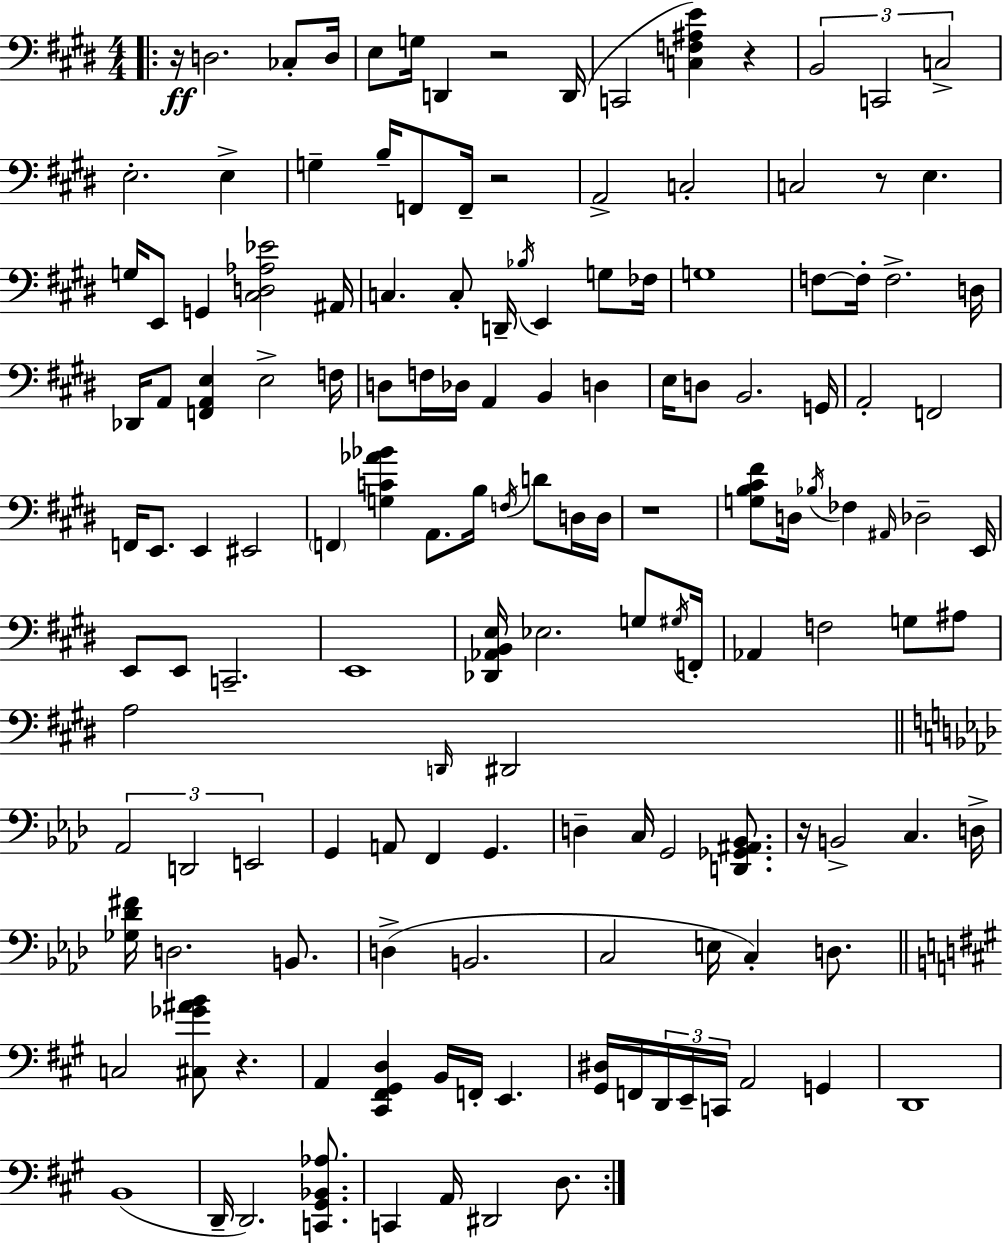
R/s D3/h. Cb3/e D3/s E3/e G3/s D2/q R/h D2/s C2/h [C3,F3,A#3,E4]/q R/q 3(B2/h C2/h C3/h) E3/h. E3/q G3/q B3/s F2/e F2/s R/h A2/h C3/h C3/h R/e E3/q. G3/s E2/e G2/q [C#3,D3,Ab3,Eb4]/h A#2/s C3/q. C3/e D2/s {Bb3/s} E2/q G3/e Fb3/s G3/w F3/e F3/s F3/h. D3/s Db2/s A2/e [F2,A2,E3]/q E3/h F3/s D3/e F3/s Db3/s A2/q B2/q D3/q E3/s D3/e B2/h. G2/s A2/h F2/h F2/s E2/e. E2/q E#2/h F2/q [G3,C4,Ab4,Bb4]/q A2/e. B3/s {F3/s} D4/e D3/s D3/s R/w [G3,B3,C#4,F#4]/e D3/s {Bb3/s} Fb3/q {A#2/s} Db3/h E2/s E2/e E2/e C2/h. E2/w [Db2,Ab2,B2,E3]/s Eb3/h. G3/e {G#3/s} F2/s Ab2/q F3/h G3/e A#3/e A3/h {D2/s} D#2/h 3(Ab2/h D2/h E2/h) G2/q A2/e F2/q G2/q. D3/q C3/s G2/h [D2,Gb2,A#2,Bb2]/e. R/s B2/h C3/q. D3/s [Gb3,Db4,F#4]/s D3/h. B2/e. D3/q B2/h. C3/h E3/s C3/q D3/e. C3/h [C#3,Gb4,A#4,B4]/e R/q. A2/q [C#2,F#2,G#2,D3]/q B2/s F2/s E2/q. [G#2,D#3]/s F2/s 3(D2/s E2/s C2/s) A2/h G2/q D2/w B2/w D2/s D2/h. [C2,G#2,Bb2,Ab3]/e. C2/q A2/s D#2/h D3/e.